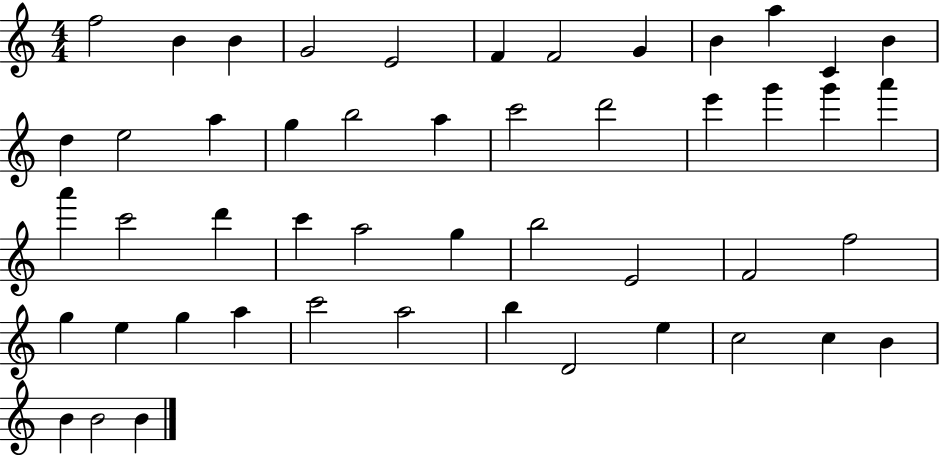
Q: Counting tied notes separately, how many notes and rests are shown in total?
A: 49